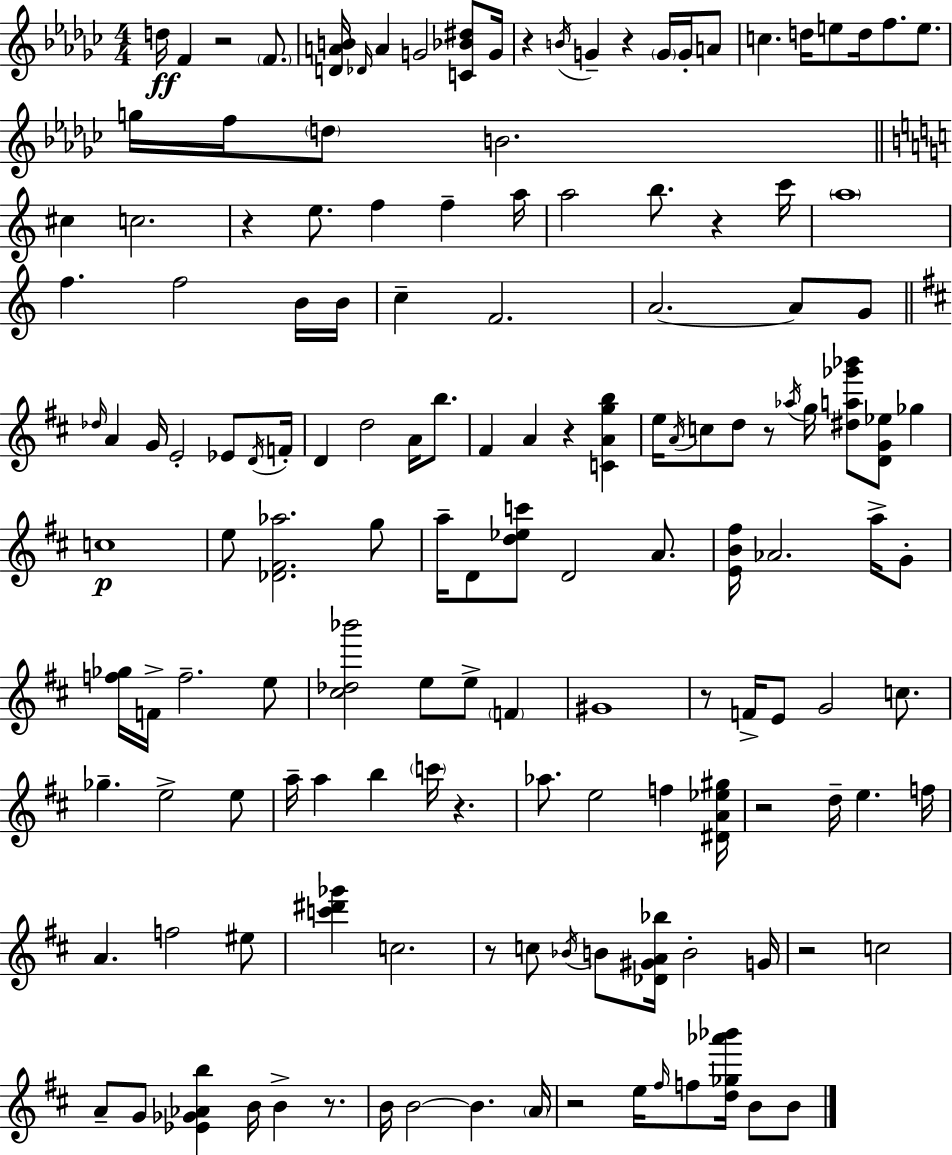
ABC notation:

X:1
T:
M:4/4
L:1/8
K:Ebm
!ff!=d/2 F2 z4 F3/2 | [=D=A=B]/2 {_D/2} =A2 =G4 [=C_B^d] =G/2 | z2 {/=B/2} !tenuto!=G2 z2 =G/2 .=G/2 =A | =c3 =d/2 =e =d/2 f3/2 =e3/2 |
=g/2 f/2 =d =B6 ||
K:Am
^c2 =c6 | z2 e3/2 f2 !tenuto!f2 a/2 | a4 b3/2 z2 c'/2 | a8 |
f3 f4 B/2 B/2 | !tenuto!c2 F6 | A6- A G ||
K:Bm
{_d/2} A2 G/2 .E4 _E {/=D/2} .=F/2 | D2 d4 A/2 b3/2 | F2 A2 z2 [=CAgb]2 | e/2 {/A/2} =c d z {/_a/2} g/2 [^d=a_g'_b'] [=D=G_e] _g2 |
!p!=c8 | e [_DF_a]6 g | !tenuto!a/2 D [d_e=c'] D4 A3/2 | [EBf]/2 _A6 !accent!=a/2 .G |
[=f_g]/2 !accent!=F/2 !tenuto!=f6 e | [c_d_b']4 e !accent!e =F2 | ^G8 | z !accent!=F/2 E G4 =c3/2 |
!tenuto!_g3 !accent!e4 e | !tenuto!a/2 a2 b2 =c'/2 z3 | _a3/2 e4 =f2 [^D=A_e^g]/2 | z4 !tenuto!d/2 e3 =f/2 |
A3 =f4 ^e | [=c'^d'_g']2 =c6 | z =c {/_B/2} =B [_D^GA_b]/2 .=B4 =G/2 | z4 =c4 |
!tenuto!A G [_E_G_Ab]2 B/2 !accent!B2 z3/2 | B/2 B4- B3 A/2 | z4 e/2 {f/2} =f [d_g_a'_b']/2 =B =B |]